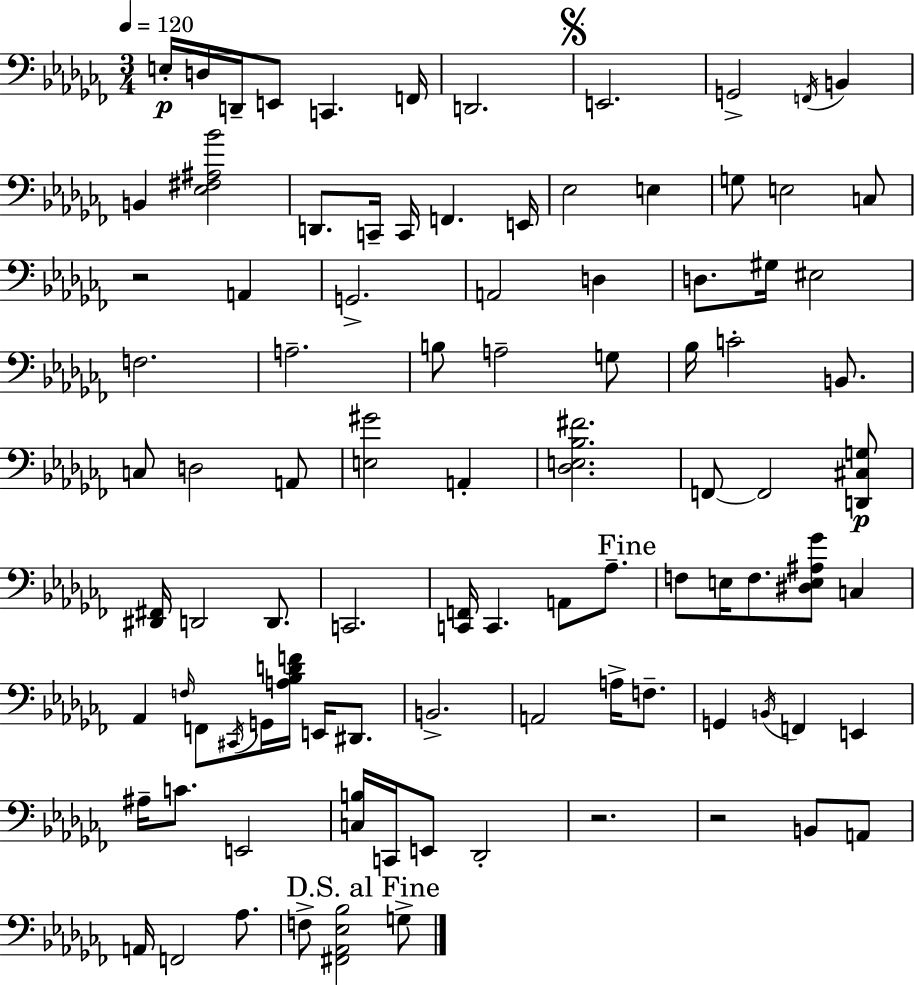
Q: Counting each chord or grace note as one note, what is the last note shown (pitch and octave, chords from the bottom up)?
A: G3